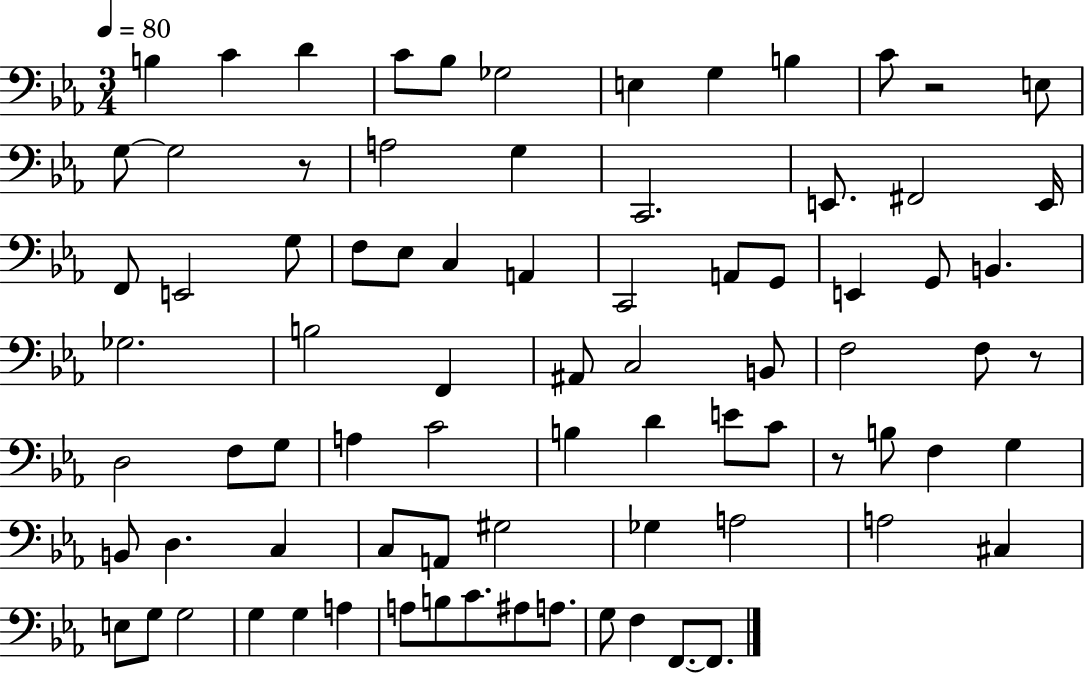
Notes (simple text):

B3/q C4/q D4/q C4/e Bb3/e Gb3/h E3/q G3/q B3/q C4/e R/h E3/e G3/e G3/h R/e A3/h G3/q C2/h. E2/e. F#2/h E2/s F2/e E2/h G3/e F3/e Eb3/e C3/q A2/q C2/h A2/e G2/e E2/q G2/e B2/q. Gb3/h. B3/h F2/q A#2/e C3/h B2/e F3/h F3/e R/e D3/h F3/e G3/e A3/q C4/h B3/q D4/q E4/e C4/e R/e B3/e F3/q G3/q B2/e D3/q. C3/q C3/e A2/e G#3/h Gb3/q A3/h A3/h C#3/q E3/e G3/e G3/h G3/q G3/q A3/q A3/e B3/e C4/e. A#3/e A3/e. G3/e F3/q F2/e. F2/e.